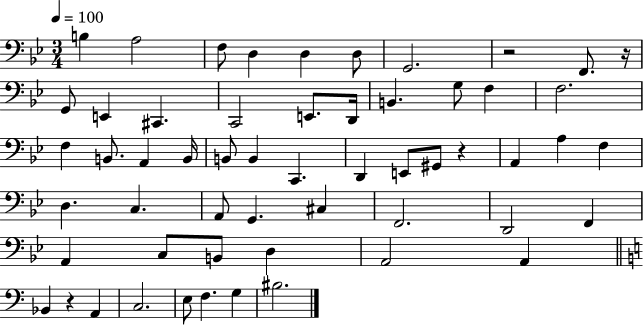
B3/q A3/h F3/e D3/q D3/q D3/e G2/h. R/h F2/e. R/s G2/e E2/q C#2/q. C2/h E2/e. D2/s B2/q. G3/e F3/q F3/h. F3/q B2/e. A2/q B2/s B2/e B2/q C2/q. D2/q E2/e G#2/e R/q A2/q A3/q F3/q D3/q. C3/q. A2/e G2/q. C#3/q F2/h. D2/h F2/q A2/q C3/e B2/e D3/q A2/h A2/q Bb2/q R/q A2/q C3/h. E3/e F3/q. G3/q B#3/h.